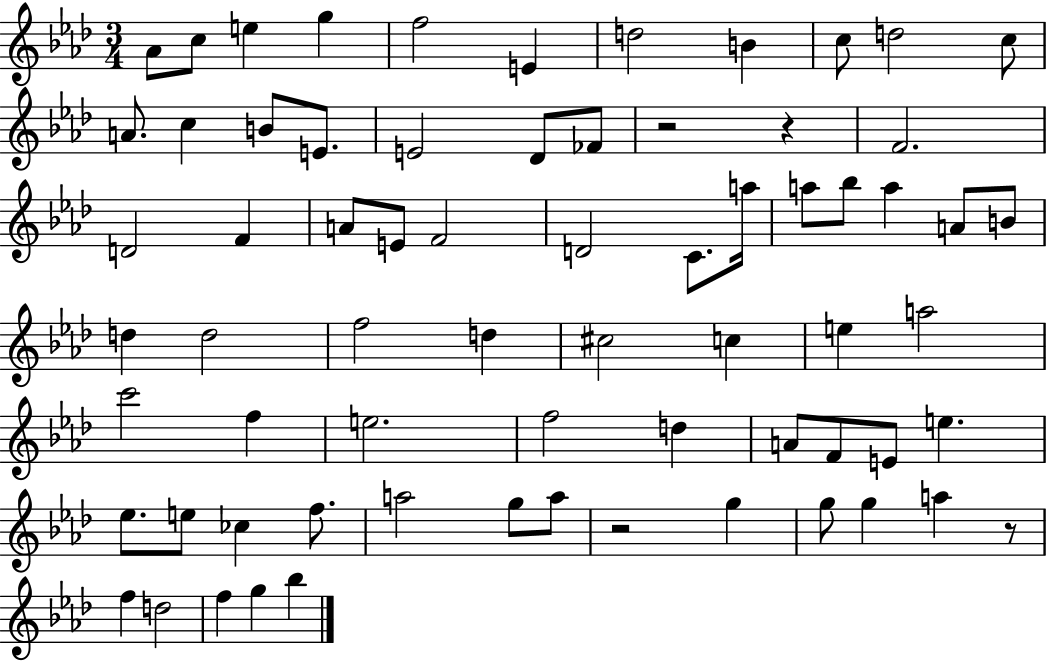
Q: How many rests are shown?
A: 4